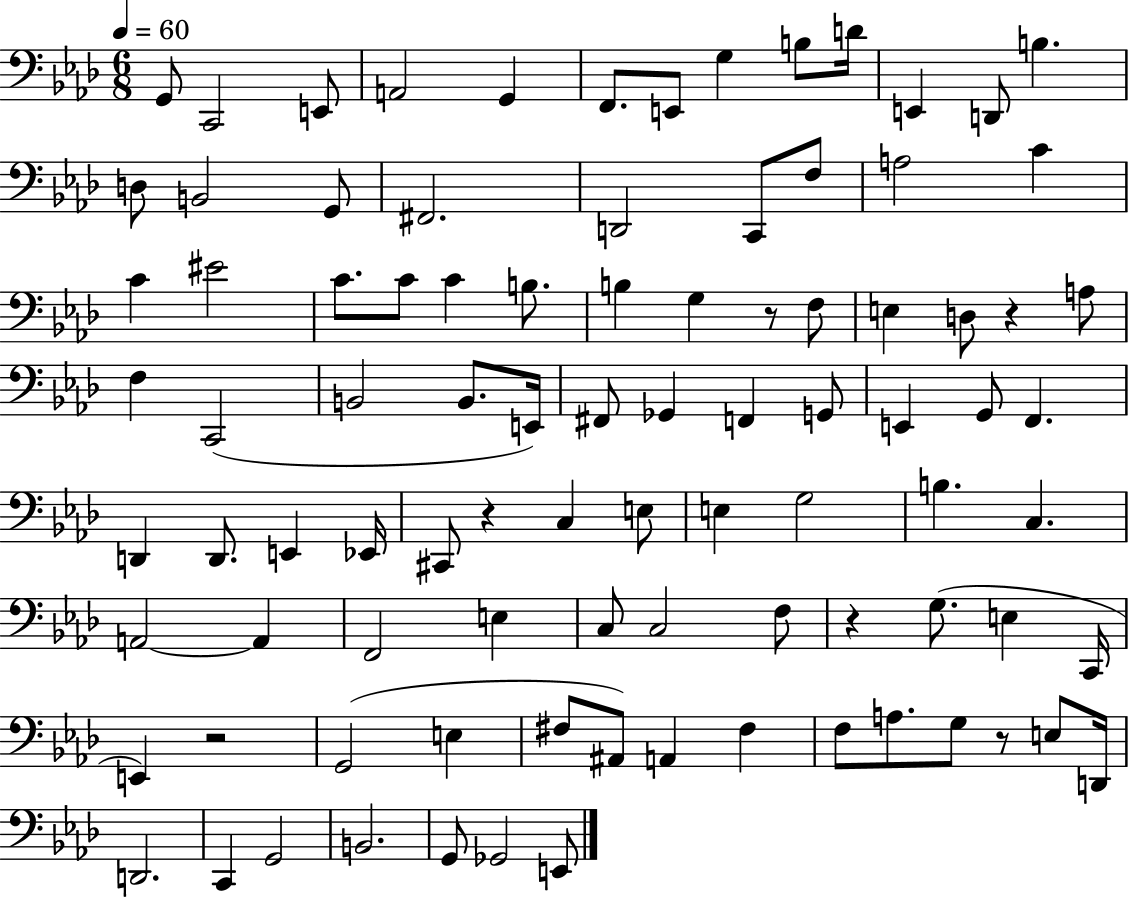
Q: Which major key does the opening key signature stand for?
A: Ab major